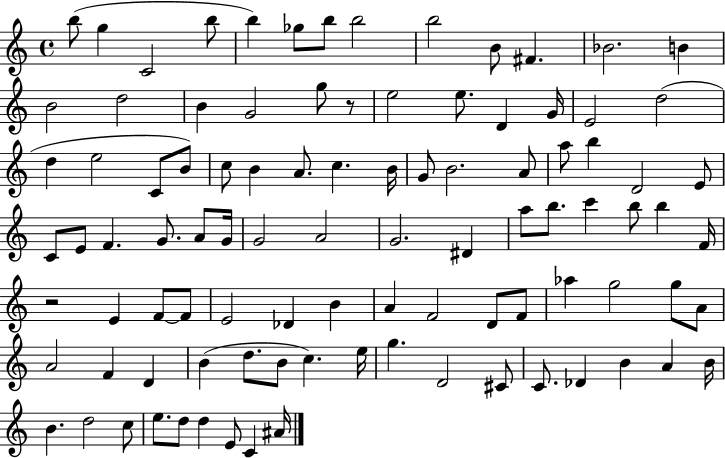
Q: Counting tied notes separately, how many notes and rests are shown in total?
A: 97